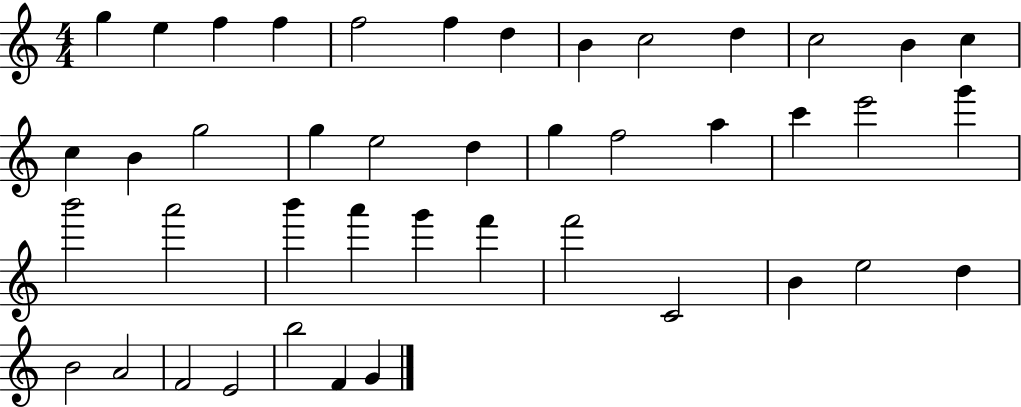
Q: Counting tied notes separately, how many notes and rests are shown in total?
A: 43